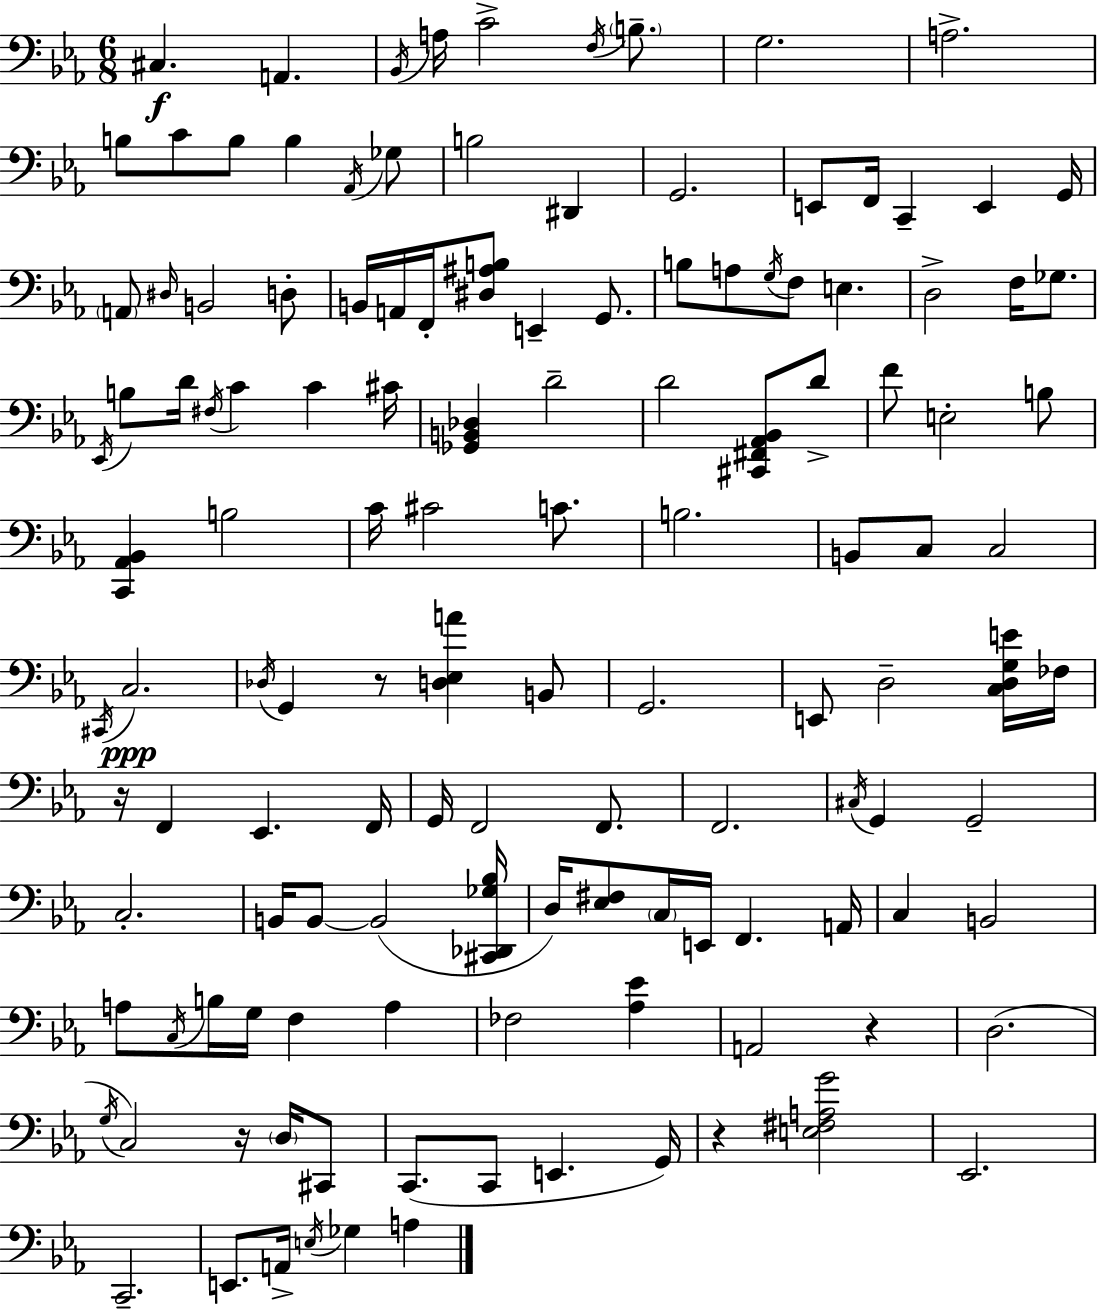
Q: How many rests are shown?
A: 5